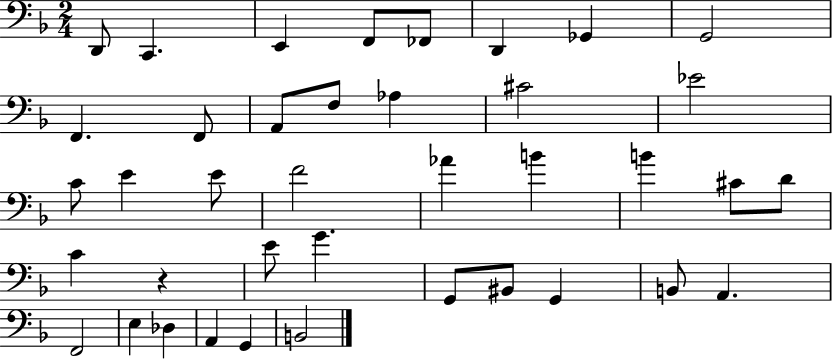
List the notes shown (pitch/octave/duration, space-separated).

D2/e C2/q. E2/q F2/e Fb2/e D2/q Gb2/q G2/h F2/q. F2/e A2/e F3/e Ab3/q C#4/h Eb4/h C4/e E4/q E4/e F4/h Ab4/q B4/q B4/q C#4/e D4/e C4/q R/q E4/e G4/q. G2/e B#2/e G2/q B2/e A2/q. F2/h E3/q Db3/q A2/q G2/q B2/h